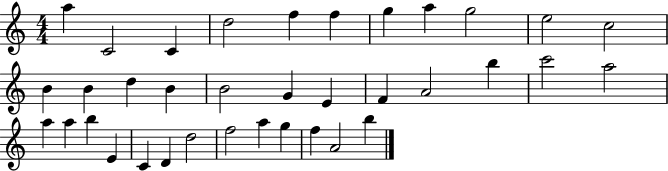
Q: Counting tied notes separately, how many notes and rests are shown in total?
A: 36